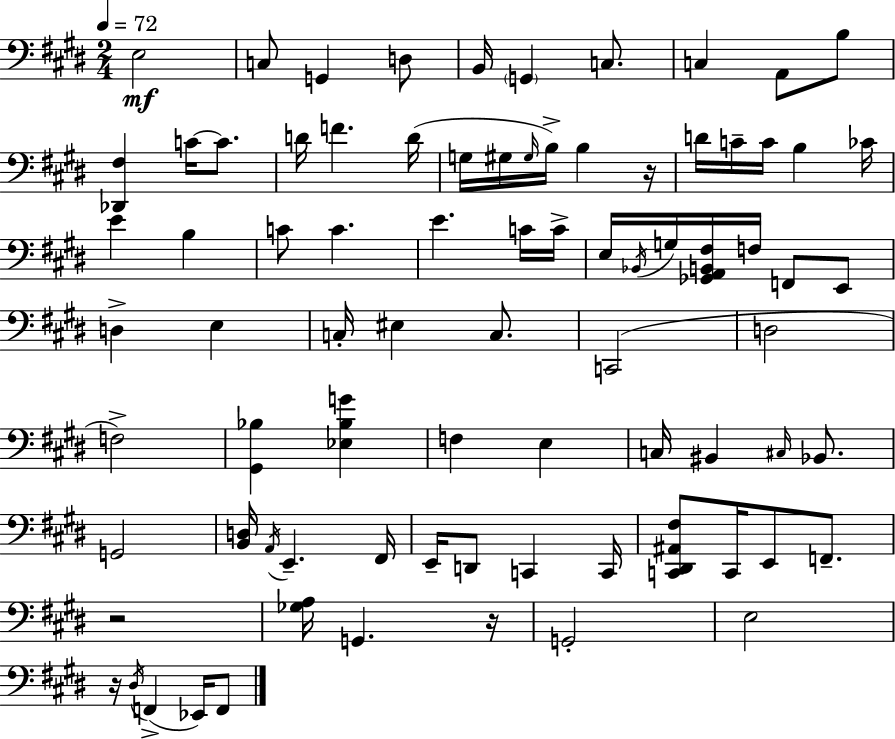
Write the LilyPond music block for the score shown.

{
  \clef bass
  \numericTimeSignature
  \time 2/4
  \key e \major
  \tempo 4 = 72
  e2\mf | c8 g,4 d8 | b,16 \parenthesize g,4 c8. | c4 a,8 b8 | \break <des, fis>4 c'16~ c'8. | d'16 f'4. d'16( | g16 gis16 \grace { gis16 } b16->) b4 r16 | d'16 c'16-- c'16 b4 ces'16 | \break e'4 b4 | c'8 c'4. | e'4. c'16 c'16-> | e16 \acciaccatura { bes,16 } g16 <ges, a, b, fis>16 f16 f,8 e,8 | \break d4-> e4 | c16-. eis4 c8. | c,2( | d2 | \break f2->) | <gis, bes>4 <ees bes g'>4 | f4 e4 | c16 bis,4 \grace { cis16 } bes,8. | \break g,2 | <b, d>16 \acciaccatura { a,16 } e,4.-- fis,16 | e,16-- d,8 c,4 c,16 | <c, dis, ais, fis>8 c,16 e,8 f,8.-- | \break r2 | <ges a>16 g,4. r16 | g,2-. | e2 | \break r16 \acciaccatura { dis16 }( f,4-> ees,16) f,8 | \bar "|."
}